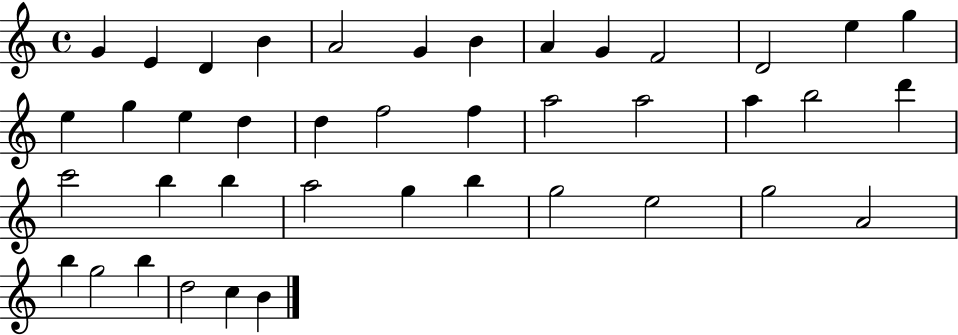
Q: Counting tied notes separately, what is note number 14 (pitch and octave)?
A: E5